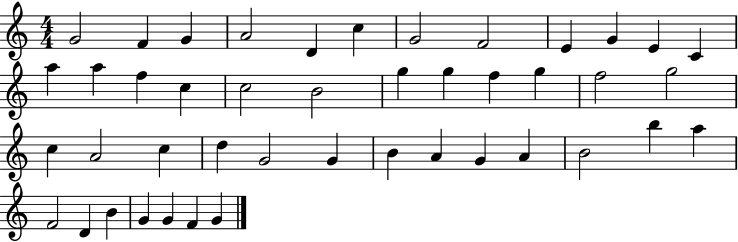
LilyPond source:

{
  \clef treble
  \numericTimeSignature
  \time 4/4
  \key c \major
  g'2 f'4 g'4 | a'2 d'4 c''4 | g'2 f'2 | e'4 g'4 e'4 c'4 | \break a''4 a''4 f''4 c''4 | c''2 b'2 | g''4 g''4 f''4 g''4 | f''2 g''2 | \break c''4 a'2 c''4 | d''4 g'2 g'4 | b'4 a'4 g'4 a'4 | b'2 b''4 a''4 | \break f'2 d'4 b'4 | g'4 g'4 f'4 g'4 | \bar "|."
}